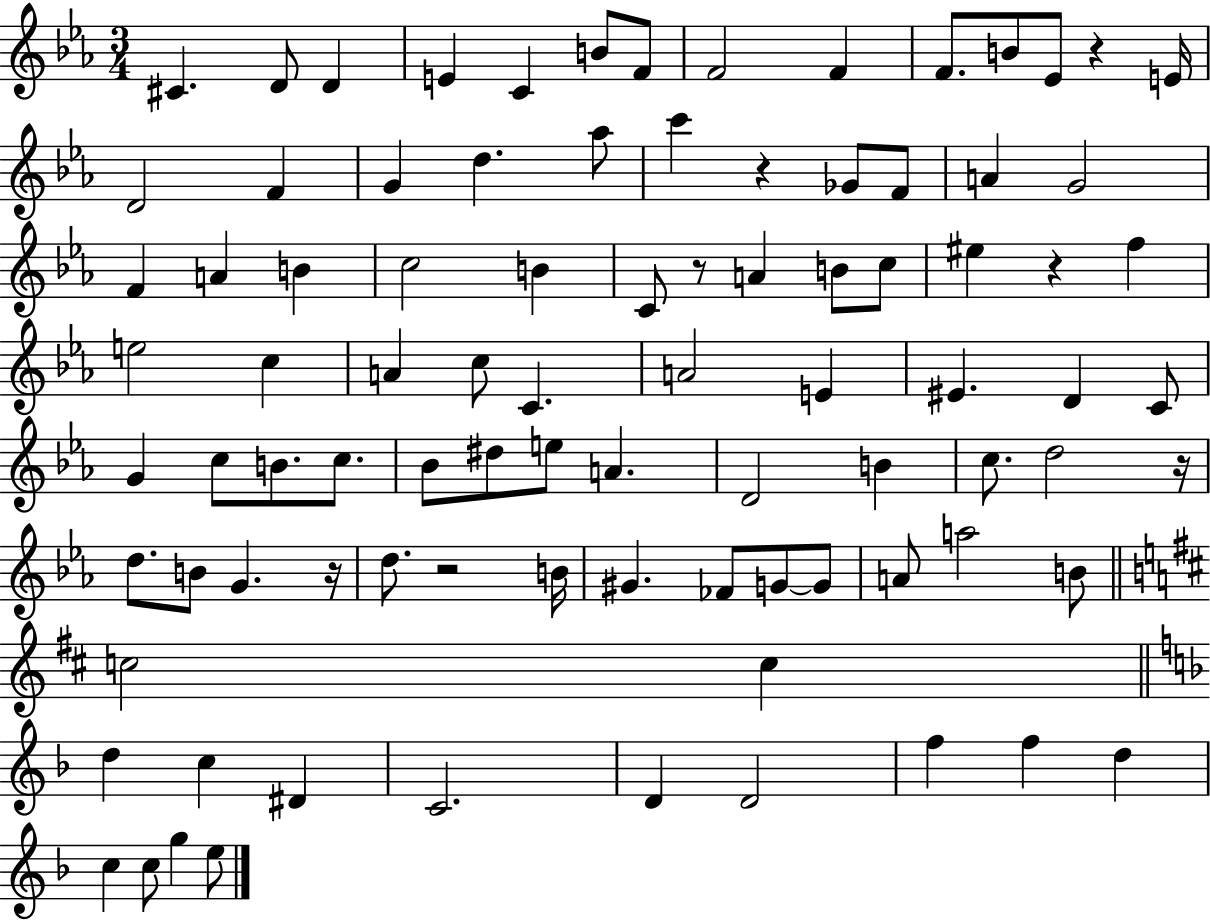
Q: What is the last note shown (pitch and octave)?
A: E5